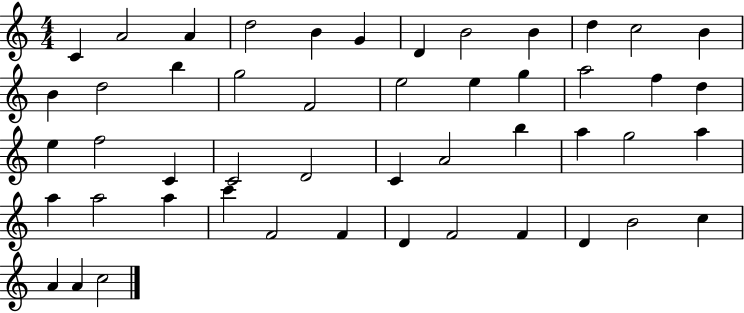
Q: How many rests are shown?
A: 0